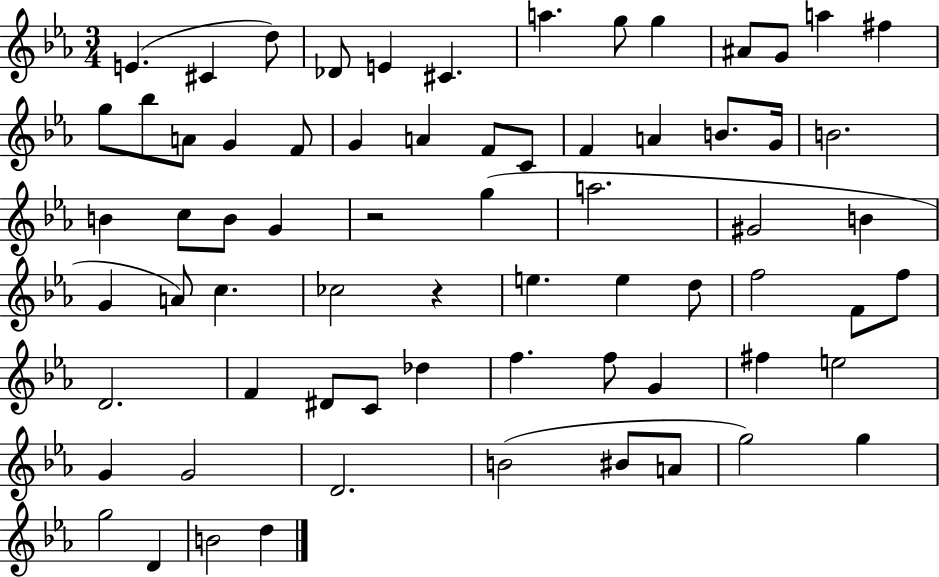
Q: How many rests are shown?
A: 2